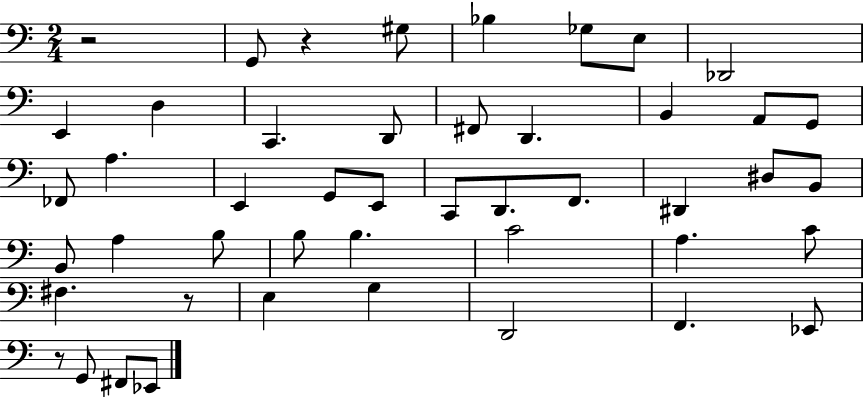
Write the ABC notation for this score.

X:1
T:
M:2/4
L:1/8
K:C clef=bass
z4 | G,, z2 ^G, | _B,2 _G, E, | _D,,4 |
E,,2 D,2 | C,,3 D,, | ^F,, D,,3 | B,,2 A,, G,, |
_F,, A,3 | E,,2 G,, E,, | C,, D,,3/2 F,,3/2 | ^D,,2 ^D, B,, |
B,, A,2 B, | B, B,3 | C4 | A,3 C |
^F,3 z | E,2 G,2 | D,,4 | F,,3 _E,, |
z G,, ^F,, _E,, |]